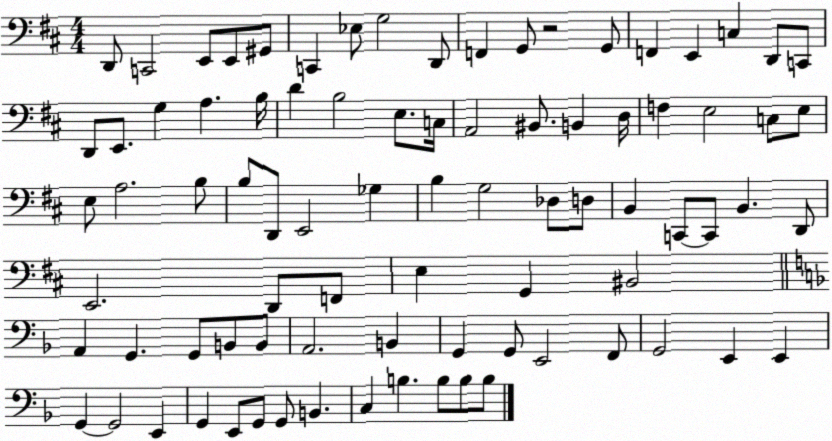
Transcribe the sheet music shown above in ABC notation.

X:1
T:
M:4/4
L:1/8
K:D clef=bass
D,, =C,,4 E,, E,, ^G,, | =C,,2 _E, G,4 D,, | =F,,2 G,, z4 G,, | =F,,2 E,,2 =C,2 D,, =C,, |
D,, E,,3/2 G,2 A,3 B,/2 | D2 B,4 E,3/2 =C,/2 | A,,4 ^B,,3/2 =B,,2 D,/2 | =F,2 E,4 =C, E, |
E, A,6 B, | B, D,, E,,4 _G,2 | B,2 G,4 _D, =D, | B,,2 =C,,- =C,, B,,3 D,, |
E,,6 D,, =F,, | E,2 G,,2 ^B,,4 ||
K:F clef=bass
A,,2 G,,3 G,, =B,, =B,, | A,,6 =B,,2 | G,,2 G,, E,,4 F,, | G,,4 E,,2 E,,2 |
G,,2- G,,4 E,,2 | G,,2 E,, G,, G,, =B,,3 | C,2 =B,3 =B, =B, =B, |]